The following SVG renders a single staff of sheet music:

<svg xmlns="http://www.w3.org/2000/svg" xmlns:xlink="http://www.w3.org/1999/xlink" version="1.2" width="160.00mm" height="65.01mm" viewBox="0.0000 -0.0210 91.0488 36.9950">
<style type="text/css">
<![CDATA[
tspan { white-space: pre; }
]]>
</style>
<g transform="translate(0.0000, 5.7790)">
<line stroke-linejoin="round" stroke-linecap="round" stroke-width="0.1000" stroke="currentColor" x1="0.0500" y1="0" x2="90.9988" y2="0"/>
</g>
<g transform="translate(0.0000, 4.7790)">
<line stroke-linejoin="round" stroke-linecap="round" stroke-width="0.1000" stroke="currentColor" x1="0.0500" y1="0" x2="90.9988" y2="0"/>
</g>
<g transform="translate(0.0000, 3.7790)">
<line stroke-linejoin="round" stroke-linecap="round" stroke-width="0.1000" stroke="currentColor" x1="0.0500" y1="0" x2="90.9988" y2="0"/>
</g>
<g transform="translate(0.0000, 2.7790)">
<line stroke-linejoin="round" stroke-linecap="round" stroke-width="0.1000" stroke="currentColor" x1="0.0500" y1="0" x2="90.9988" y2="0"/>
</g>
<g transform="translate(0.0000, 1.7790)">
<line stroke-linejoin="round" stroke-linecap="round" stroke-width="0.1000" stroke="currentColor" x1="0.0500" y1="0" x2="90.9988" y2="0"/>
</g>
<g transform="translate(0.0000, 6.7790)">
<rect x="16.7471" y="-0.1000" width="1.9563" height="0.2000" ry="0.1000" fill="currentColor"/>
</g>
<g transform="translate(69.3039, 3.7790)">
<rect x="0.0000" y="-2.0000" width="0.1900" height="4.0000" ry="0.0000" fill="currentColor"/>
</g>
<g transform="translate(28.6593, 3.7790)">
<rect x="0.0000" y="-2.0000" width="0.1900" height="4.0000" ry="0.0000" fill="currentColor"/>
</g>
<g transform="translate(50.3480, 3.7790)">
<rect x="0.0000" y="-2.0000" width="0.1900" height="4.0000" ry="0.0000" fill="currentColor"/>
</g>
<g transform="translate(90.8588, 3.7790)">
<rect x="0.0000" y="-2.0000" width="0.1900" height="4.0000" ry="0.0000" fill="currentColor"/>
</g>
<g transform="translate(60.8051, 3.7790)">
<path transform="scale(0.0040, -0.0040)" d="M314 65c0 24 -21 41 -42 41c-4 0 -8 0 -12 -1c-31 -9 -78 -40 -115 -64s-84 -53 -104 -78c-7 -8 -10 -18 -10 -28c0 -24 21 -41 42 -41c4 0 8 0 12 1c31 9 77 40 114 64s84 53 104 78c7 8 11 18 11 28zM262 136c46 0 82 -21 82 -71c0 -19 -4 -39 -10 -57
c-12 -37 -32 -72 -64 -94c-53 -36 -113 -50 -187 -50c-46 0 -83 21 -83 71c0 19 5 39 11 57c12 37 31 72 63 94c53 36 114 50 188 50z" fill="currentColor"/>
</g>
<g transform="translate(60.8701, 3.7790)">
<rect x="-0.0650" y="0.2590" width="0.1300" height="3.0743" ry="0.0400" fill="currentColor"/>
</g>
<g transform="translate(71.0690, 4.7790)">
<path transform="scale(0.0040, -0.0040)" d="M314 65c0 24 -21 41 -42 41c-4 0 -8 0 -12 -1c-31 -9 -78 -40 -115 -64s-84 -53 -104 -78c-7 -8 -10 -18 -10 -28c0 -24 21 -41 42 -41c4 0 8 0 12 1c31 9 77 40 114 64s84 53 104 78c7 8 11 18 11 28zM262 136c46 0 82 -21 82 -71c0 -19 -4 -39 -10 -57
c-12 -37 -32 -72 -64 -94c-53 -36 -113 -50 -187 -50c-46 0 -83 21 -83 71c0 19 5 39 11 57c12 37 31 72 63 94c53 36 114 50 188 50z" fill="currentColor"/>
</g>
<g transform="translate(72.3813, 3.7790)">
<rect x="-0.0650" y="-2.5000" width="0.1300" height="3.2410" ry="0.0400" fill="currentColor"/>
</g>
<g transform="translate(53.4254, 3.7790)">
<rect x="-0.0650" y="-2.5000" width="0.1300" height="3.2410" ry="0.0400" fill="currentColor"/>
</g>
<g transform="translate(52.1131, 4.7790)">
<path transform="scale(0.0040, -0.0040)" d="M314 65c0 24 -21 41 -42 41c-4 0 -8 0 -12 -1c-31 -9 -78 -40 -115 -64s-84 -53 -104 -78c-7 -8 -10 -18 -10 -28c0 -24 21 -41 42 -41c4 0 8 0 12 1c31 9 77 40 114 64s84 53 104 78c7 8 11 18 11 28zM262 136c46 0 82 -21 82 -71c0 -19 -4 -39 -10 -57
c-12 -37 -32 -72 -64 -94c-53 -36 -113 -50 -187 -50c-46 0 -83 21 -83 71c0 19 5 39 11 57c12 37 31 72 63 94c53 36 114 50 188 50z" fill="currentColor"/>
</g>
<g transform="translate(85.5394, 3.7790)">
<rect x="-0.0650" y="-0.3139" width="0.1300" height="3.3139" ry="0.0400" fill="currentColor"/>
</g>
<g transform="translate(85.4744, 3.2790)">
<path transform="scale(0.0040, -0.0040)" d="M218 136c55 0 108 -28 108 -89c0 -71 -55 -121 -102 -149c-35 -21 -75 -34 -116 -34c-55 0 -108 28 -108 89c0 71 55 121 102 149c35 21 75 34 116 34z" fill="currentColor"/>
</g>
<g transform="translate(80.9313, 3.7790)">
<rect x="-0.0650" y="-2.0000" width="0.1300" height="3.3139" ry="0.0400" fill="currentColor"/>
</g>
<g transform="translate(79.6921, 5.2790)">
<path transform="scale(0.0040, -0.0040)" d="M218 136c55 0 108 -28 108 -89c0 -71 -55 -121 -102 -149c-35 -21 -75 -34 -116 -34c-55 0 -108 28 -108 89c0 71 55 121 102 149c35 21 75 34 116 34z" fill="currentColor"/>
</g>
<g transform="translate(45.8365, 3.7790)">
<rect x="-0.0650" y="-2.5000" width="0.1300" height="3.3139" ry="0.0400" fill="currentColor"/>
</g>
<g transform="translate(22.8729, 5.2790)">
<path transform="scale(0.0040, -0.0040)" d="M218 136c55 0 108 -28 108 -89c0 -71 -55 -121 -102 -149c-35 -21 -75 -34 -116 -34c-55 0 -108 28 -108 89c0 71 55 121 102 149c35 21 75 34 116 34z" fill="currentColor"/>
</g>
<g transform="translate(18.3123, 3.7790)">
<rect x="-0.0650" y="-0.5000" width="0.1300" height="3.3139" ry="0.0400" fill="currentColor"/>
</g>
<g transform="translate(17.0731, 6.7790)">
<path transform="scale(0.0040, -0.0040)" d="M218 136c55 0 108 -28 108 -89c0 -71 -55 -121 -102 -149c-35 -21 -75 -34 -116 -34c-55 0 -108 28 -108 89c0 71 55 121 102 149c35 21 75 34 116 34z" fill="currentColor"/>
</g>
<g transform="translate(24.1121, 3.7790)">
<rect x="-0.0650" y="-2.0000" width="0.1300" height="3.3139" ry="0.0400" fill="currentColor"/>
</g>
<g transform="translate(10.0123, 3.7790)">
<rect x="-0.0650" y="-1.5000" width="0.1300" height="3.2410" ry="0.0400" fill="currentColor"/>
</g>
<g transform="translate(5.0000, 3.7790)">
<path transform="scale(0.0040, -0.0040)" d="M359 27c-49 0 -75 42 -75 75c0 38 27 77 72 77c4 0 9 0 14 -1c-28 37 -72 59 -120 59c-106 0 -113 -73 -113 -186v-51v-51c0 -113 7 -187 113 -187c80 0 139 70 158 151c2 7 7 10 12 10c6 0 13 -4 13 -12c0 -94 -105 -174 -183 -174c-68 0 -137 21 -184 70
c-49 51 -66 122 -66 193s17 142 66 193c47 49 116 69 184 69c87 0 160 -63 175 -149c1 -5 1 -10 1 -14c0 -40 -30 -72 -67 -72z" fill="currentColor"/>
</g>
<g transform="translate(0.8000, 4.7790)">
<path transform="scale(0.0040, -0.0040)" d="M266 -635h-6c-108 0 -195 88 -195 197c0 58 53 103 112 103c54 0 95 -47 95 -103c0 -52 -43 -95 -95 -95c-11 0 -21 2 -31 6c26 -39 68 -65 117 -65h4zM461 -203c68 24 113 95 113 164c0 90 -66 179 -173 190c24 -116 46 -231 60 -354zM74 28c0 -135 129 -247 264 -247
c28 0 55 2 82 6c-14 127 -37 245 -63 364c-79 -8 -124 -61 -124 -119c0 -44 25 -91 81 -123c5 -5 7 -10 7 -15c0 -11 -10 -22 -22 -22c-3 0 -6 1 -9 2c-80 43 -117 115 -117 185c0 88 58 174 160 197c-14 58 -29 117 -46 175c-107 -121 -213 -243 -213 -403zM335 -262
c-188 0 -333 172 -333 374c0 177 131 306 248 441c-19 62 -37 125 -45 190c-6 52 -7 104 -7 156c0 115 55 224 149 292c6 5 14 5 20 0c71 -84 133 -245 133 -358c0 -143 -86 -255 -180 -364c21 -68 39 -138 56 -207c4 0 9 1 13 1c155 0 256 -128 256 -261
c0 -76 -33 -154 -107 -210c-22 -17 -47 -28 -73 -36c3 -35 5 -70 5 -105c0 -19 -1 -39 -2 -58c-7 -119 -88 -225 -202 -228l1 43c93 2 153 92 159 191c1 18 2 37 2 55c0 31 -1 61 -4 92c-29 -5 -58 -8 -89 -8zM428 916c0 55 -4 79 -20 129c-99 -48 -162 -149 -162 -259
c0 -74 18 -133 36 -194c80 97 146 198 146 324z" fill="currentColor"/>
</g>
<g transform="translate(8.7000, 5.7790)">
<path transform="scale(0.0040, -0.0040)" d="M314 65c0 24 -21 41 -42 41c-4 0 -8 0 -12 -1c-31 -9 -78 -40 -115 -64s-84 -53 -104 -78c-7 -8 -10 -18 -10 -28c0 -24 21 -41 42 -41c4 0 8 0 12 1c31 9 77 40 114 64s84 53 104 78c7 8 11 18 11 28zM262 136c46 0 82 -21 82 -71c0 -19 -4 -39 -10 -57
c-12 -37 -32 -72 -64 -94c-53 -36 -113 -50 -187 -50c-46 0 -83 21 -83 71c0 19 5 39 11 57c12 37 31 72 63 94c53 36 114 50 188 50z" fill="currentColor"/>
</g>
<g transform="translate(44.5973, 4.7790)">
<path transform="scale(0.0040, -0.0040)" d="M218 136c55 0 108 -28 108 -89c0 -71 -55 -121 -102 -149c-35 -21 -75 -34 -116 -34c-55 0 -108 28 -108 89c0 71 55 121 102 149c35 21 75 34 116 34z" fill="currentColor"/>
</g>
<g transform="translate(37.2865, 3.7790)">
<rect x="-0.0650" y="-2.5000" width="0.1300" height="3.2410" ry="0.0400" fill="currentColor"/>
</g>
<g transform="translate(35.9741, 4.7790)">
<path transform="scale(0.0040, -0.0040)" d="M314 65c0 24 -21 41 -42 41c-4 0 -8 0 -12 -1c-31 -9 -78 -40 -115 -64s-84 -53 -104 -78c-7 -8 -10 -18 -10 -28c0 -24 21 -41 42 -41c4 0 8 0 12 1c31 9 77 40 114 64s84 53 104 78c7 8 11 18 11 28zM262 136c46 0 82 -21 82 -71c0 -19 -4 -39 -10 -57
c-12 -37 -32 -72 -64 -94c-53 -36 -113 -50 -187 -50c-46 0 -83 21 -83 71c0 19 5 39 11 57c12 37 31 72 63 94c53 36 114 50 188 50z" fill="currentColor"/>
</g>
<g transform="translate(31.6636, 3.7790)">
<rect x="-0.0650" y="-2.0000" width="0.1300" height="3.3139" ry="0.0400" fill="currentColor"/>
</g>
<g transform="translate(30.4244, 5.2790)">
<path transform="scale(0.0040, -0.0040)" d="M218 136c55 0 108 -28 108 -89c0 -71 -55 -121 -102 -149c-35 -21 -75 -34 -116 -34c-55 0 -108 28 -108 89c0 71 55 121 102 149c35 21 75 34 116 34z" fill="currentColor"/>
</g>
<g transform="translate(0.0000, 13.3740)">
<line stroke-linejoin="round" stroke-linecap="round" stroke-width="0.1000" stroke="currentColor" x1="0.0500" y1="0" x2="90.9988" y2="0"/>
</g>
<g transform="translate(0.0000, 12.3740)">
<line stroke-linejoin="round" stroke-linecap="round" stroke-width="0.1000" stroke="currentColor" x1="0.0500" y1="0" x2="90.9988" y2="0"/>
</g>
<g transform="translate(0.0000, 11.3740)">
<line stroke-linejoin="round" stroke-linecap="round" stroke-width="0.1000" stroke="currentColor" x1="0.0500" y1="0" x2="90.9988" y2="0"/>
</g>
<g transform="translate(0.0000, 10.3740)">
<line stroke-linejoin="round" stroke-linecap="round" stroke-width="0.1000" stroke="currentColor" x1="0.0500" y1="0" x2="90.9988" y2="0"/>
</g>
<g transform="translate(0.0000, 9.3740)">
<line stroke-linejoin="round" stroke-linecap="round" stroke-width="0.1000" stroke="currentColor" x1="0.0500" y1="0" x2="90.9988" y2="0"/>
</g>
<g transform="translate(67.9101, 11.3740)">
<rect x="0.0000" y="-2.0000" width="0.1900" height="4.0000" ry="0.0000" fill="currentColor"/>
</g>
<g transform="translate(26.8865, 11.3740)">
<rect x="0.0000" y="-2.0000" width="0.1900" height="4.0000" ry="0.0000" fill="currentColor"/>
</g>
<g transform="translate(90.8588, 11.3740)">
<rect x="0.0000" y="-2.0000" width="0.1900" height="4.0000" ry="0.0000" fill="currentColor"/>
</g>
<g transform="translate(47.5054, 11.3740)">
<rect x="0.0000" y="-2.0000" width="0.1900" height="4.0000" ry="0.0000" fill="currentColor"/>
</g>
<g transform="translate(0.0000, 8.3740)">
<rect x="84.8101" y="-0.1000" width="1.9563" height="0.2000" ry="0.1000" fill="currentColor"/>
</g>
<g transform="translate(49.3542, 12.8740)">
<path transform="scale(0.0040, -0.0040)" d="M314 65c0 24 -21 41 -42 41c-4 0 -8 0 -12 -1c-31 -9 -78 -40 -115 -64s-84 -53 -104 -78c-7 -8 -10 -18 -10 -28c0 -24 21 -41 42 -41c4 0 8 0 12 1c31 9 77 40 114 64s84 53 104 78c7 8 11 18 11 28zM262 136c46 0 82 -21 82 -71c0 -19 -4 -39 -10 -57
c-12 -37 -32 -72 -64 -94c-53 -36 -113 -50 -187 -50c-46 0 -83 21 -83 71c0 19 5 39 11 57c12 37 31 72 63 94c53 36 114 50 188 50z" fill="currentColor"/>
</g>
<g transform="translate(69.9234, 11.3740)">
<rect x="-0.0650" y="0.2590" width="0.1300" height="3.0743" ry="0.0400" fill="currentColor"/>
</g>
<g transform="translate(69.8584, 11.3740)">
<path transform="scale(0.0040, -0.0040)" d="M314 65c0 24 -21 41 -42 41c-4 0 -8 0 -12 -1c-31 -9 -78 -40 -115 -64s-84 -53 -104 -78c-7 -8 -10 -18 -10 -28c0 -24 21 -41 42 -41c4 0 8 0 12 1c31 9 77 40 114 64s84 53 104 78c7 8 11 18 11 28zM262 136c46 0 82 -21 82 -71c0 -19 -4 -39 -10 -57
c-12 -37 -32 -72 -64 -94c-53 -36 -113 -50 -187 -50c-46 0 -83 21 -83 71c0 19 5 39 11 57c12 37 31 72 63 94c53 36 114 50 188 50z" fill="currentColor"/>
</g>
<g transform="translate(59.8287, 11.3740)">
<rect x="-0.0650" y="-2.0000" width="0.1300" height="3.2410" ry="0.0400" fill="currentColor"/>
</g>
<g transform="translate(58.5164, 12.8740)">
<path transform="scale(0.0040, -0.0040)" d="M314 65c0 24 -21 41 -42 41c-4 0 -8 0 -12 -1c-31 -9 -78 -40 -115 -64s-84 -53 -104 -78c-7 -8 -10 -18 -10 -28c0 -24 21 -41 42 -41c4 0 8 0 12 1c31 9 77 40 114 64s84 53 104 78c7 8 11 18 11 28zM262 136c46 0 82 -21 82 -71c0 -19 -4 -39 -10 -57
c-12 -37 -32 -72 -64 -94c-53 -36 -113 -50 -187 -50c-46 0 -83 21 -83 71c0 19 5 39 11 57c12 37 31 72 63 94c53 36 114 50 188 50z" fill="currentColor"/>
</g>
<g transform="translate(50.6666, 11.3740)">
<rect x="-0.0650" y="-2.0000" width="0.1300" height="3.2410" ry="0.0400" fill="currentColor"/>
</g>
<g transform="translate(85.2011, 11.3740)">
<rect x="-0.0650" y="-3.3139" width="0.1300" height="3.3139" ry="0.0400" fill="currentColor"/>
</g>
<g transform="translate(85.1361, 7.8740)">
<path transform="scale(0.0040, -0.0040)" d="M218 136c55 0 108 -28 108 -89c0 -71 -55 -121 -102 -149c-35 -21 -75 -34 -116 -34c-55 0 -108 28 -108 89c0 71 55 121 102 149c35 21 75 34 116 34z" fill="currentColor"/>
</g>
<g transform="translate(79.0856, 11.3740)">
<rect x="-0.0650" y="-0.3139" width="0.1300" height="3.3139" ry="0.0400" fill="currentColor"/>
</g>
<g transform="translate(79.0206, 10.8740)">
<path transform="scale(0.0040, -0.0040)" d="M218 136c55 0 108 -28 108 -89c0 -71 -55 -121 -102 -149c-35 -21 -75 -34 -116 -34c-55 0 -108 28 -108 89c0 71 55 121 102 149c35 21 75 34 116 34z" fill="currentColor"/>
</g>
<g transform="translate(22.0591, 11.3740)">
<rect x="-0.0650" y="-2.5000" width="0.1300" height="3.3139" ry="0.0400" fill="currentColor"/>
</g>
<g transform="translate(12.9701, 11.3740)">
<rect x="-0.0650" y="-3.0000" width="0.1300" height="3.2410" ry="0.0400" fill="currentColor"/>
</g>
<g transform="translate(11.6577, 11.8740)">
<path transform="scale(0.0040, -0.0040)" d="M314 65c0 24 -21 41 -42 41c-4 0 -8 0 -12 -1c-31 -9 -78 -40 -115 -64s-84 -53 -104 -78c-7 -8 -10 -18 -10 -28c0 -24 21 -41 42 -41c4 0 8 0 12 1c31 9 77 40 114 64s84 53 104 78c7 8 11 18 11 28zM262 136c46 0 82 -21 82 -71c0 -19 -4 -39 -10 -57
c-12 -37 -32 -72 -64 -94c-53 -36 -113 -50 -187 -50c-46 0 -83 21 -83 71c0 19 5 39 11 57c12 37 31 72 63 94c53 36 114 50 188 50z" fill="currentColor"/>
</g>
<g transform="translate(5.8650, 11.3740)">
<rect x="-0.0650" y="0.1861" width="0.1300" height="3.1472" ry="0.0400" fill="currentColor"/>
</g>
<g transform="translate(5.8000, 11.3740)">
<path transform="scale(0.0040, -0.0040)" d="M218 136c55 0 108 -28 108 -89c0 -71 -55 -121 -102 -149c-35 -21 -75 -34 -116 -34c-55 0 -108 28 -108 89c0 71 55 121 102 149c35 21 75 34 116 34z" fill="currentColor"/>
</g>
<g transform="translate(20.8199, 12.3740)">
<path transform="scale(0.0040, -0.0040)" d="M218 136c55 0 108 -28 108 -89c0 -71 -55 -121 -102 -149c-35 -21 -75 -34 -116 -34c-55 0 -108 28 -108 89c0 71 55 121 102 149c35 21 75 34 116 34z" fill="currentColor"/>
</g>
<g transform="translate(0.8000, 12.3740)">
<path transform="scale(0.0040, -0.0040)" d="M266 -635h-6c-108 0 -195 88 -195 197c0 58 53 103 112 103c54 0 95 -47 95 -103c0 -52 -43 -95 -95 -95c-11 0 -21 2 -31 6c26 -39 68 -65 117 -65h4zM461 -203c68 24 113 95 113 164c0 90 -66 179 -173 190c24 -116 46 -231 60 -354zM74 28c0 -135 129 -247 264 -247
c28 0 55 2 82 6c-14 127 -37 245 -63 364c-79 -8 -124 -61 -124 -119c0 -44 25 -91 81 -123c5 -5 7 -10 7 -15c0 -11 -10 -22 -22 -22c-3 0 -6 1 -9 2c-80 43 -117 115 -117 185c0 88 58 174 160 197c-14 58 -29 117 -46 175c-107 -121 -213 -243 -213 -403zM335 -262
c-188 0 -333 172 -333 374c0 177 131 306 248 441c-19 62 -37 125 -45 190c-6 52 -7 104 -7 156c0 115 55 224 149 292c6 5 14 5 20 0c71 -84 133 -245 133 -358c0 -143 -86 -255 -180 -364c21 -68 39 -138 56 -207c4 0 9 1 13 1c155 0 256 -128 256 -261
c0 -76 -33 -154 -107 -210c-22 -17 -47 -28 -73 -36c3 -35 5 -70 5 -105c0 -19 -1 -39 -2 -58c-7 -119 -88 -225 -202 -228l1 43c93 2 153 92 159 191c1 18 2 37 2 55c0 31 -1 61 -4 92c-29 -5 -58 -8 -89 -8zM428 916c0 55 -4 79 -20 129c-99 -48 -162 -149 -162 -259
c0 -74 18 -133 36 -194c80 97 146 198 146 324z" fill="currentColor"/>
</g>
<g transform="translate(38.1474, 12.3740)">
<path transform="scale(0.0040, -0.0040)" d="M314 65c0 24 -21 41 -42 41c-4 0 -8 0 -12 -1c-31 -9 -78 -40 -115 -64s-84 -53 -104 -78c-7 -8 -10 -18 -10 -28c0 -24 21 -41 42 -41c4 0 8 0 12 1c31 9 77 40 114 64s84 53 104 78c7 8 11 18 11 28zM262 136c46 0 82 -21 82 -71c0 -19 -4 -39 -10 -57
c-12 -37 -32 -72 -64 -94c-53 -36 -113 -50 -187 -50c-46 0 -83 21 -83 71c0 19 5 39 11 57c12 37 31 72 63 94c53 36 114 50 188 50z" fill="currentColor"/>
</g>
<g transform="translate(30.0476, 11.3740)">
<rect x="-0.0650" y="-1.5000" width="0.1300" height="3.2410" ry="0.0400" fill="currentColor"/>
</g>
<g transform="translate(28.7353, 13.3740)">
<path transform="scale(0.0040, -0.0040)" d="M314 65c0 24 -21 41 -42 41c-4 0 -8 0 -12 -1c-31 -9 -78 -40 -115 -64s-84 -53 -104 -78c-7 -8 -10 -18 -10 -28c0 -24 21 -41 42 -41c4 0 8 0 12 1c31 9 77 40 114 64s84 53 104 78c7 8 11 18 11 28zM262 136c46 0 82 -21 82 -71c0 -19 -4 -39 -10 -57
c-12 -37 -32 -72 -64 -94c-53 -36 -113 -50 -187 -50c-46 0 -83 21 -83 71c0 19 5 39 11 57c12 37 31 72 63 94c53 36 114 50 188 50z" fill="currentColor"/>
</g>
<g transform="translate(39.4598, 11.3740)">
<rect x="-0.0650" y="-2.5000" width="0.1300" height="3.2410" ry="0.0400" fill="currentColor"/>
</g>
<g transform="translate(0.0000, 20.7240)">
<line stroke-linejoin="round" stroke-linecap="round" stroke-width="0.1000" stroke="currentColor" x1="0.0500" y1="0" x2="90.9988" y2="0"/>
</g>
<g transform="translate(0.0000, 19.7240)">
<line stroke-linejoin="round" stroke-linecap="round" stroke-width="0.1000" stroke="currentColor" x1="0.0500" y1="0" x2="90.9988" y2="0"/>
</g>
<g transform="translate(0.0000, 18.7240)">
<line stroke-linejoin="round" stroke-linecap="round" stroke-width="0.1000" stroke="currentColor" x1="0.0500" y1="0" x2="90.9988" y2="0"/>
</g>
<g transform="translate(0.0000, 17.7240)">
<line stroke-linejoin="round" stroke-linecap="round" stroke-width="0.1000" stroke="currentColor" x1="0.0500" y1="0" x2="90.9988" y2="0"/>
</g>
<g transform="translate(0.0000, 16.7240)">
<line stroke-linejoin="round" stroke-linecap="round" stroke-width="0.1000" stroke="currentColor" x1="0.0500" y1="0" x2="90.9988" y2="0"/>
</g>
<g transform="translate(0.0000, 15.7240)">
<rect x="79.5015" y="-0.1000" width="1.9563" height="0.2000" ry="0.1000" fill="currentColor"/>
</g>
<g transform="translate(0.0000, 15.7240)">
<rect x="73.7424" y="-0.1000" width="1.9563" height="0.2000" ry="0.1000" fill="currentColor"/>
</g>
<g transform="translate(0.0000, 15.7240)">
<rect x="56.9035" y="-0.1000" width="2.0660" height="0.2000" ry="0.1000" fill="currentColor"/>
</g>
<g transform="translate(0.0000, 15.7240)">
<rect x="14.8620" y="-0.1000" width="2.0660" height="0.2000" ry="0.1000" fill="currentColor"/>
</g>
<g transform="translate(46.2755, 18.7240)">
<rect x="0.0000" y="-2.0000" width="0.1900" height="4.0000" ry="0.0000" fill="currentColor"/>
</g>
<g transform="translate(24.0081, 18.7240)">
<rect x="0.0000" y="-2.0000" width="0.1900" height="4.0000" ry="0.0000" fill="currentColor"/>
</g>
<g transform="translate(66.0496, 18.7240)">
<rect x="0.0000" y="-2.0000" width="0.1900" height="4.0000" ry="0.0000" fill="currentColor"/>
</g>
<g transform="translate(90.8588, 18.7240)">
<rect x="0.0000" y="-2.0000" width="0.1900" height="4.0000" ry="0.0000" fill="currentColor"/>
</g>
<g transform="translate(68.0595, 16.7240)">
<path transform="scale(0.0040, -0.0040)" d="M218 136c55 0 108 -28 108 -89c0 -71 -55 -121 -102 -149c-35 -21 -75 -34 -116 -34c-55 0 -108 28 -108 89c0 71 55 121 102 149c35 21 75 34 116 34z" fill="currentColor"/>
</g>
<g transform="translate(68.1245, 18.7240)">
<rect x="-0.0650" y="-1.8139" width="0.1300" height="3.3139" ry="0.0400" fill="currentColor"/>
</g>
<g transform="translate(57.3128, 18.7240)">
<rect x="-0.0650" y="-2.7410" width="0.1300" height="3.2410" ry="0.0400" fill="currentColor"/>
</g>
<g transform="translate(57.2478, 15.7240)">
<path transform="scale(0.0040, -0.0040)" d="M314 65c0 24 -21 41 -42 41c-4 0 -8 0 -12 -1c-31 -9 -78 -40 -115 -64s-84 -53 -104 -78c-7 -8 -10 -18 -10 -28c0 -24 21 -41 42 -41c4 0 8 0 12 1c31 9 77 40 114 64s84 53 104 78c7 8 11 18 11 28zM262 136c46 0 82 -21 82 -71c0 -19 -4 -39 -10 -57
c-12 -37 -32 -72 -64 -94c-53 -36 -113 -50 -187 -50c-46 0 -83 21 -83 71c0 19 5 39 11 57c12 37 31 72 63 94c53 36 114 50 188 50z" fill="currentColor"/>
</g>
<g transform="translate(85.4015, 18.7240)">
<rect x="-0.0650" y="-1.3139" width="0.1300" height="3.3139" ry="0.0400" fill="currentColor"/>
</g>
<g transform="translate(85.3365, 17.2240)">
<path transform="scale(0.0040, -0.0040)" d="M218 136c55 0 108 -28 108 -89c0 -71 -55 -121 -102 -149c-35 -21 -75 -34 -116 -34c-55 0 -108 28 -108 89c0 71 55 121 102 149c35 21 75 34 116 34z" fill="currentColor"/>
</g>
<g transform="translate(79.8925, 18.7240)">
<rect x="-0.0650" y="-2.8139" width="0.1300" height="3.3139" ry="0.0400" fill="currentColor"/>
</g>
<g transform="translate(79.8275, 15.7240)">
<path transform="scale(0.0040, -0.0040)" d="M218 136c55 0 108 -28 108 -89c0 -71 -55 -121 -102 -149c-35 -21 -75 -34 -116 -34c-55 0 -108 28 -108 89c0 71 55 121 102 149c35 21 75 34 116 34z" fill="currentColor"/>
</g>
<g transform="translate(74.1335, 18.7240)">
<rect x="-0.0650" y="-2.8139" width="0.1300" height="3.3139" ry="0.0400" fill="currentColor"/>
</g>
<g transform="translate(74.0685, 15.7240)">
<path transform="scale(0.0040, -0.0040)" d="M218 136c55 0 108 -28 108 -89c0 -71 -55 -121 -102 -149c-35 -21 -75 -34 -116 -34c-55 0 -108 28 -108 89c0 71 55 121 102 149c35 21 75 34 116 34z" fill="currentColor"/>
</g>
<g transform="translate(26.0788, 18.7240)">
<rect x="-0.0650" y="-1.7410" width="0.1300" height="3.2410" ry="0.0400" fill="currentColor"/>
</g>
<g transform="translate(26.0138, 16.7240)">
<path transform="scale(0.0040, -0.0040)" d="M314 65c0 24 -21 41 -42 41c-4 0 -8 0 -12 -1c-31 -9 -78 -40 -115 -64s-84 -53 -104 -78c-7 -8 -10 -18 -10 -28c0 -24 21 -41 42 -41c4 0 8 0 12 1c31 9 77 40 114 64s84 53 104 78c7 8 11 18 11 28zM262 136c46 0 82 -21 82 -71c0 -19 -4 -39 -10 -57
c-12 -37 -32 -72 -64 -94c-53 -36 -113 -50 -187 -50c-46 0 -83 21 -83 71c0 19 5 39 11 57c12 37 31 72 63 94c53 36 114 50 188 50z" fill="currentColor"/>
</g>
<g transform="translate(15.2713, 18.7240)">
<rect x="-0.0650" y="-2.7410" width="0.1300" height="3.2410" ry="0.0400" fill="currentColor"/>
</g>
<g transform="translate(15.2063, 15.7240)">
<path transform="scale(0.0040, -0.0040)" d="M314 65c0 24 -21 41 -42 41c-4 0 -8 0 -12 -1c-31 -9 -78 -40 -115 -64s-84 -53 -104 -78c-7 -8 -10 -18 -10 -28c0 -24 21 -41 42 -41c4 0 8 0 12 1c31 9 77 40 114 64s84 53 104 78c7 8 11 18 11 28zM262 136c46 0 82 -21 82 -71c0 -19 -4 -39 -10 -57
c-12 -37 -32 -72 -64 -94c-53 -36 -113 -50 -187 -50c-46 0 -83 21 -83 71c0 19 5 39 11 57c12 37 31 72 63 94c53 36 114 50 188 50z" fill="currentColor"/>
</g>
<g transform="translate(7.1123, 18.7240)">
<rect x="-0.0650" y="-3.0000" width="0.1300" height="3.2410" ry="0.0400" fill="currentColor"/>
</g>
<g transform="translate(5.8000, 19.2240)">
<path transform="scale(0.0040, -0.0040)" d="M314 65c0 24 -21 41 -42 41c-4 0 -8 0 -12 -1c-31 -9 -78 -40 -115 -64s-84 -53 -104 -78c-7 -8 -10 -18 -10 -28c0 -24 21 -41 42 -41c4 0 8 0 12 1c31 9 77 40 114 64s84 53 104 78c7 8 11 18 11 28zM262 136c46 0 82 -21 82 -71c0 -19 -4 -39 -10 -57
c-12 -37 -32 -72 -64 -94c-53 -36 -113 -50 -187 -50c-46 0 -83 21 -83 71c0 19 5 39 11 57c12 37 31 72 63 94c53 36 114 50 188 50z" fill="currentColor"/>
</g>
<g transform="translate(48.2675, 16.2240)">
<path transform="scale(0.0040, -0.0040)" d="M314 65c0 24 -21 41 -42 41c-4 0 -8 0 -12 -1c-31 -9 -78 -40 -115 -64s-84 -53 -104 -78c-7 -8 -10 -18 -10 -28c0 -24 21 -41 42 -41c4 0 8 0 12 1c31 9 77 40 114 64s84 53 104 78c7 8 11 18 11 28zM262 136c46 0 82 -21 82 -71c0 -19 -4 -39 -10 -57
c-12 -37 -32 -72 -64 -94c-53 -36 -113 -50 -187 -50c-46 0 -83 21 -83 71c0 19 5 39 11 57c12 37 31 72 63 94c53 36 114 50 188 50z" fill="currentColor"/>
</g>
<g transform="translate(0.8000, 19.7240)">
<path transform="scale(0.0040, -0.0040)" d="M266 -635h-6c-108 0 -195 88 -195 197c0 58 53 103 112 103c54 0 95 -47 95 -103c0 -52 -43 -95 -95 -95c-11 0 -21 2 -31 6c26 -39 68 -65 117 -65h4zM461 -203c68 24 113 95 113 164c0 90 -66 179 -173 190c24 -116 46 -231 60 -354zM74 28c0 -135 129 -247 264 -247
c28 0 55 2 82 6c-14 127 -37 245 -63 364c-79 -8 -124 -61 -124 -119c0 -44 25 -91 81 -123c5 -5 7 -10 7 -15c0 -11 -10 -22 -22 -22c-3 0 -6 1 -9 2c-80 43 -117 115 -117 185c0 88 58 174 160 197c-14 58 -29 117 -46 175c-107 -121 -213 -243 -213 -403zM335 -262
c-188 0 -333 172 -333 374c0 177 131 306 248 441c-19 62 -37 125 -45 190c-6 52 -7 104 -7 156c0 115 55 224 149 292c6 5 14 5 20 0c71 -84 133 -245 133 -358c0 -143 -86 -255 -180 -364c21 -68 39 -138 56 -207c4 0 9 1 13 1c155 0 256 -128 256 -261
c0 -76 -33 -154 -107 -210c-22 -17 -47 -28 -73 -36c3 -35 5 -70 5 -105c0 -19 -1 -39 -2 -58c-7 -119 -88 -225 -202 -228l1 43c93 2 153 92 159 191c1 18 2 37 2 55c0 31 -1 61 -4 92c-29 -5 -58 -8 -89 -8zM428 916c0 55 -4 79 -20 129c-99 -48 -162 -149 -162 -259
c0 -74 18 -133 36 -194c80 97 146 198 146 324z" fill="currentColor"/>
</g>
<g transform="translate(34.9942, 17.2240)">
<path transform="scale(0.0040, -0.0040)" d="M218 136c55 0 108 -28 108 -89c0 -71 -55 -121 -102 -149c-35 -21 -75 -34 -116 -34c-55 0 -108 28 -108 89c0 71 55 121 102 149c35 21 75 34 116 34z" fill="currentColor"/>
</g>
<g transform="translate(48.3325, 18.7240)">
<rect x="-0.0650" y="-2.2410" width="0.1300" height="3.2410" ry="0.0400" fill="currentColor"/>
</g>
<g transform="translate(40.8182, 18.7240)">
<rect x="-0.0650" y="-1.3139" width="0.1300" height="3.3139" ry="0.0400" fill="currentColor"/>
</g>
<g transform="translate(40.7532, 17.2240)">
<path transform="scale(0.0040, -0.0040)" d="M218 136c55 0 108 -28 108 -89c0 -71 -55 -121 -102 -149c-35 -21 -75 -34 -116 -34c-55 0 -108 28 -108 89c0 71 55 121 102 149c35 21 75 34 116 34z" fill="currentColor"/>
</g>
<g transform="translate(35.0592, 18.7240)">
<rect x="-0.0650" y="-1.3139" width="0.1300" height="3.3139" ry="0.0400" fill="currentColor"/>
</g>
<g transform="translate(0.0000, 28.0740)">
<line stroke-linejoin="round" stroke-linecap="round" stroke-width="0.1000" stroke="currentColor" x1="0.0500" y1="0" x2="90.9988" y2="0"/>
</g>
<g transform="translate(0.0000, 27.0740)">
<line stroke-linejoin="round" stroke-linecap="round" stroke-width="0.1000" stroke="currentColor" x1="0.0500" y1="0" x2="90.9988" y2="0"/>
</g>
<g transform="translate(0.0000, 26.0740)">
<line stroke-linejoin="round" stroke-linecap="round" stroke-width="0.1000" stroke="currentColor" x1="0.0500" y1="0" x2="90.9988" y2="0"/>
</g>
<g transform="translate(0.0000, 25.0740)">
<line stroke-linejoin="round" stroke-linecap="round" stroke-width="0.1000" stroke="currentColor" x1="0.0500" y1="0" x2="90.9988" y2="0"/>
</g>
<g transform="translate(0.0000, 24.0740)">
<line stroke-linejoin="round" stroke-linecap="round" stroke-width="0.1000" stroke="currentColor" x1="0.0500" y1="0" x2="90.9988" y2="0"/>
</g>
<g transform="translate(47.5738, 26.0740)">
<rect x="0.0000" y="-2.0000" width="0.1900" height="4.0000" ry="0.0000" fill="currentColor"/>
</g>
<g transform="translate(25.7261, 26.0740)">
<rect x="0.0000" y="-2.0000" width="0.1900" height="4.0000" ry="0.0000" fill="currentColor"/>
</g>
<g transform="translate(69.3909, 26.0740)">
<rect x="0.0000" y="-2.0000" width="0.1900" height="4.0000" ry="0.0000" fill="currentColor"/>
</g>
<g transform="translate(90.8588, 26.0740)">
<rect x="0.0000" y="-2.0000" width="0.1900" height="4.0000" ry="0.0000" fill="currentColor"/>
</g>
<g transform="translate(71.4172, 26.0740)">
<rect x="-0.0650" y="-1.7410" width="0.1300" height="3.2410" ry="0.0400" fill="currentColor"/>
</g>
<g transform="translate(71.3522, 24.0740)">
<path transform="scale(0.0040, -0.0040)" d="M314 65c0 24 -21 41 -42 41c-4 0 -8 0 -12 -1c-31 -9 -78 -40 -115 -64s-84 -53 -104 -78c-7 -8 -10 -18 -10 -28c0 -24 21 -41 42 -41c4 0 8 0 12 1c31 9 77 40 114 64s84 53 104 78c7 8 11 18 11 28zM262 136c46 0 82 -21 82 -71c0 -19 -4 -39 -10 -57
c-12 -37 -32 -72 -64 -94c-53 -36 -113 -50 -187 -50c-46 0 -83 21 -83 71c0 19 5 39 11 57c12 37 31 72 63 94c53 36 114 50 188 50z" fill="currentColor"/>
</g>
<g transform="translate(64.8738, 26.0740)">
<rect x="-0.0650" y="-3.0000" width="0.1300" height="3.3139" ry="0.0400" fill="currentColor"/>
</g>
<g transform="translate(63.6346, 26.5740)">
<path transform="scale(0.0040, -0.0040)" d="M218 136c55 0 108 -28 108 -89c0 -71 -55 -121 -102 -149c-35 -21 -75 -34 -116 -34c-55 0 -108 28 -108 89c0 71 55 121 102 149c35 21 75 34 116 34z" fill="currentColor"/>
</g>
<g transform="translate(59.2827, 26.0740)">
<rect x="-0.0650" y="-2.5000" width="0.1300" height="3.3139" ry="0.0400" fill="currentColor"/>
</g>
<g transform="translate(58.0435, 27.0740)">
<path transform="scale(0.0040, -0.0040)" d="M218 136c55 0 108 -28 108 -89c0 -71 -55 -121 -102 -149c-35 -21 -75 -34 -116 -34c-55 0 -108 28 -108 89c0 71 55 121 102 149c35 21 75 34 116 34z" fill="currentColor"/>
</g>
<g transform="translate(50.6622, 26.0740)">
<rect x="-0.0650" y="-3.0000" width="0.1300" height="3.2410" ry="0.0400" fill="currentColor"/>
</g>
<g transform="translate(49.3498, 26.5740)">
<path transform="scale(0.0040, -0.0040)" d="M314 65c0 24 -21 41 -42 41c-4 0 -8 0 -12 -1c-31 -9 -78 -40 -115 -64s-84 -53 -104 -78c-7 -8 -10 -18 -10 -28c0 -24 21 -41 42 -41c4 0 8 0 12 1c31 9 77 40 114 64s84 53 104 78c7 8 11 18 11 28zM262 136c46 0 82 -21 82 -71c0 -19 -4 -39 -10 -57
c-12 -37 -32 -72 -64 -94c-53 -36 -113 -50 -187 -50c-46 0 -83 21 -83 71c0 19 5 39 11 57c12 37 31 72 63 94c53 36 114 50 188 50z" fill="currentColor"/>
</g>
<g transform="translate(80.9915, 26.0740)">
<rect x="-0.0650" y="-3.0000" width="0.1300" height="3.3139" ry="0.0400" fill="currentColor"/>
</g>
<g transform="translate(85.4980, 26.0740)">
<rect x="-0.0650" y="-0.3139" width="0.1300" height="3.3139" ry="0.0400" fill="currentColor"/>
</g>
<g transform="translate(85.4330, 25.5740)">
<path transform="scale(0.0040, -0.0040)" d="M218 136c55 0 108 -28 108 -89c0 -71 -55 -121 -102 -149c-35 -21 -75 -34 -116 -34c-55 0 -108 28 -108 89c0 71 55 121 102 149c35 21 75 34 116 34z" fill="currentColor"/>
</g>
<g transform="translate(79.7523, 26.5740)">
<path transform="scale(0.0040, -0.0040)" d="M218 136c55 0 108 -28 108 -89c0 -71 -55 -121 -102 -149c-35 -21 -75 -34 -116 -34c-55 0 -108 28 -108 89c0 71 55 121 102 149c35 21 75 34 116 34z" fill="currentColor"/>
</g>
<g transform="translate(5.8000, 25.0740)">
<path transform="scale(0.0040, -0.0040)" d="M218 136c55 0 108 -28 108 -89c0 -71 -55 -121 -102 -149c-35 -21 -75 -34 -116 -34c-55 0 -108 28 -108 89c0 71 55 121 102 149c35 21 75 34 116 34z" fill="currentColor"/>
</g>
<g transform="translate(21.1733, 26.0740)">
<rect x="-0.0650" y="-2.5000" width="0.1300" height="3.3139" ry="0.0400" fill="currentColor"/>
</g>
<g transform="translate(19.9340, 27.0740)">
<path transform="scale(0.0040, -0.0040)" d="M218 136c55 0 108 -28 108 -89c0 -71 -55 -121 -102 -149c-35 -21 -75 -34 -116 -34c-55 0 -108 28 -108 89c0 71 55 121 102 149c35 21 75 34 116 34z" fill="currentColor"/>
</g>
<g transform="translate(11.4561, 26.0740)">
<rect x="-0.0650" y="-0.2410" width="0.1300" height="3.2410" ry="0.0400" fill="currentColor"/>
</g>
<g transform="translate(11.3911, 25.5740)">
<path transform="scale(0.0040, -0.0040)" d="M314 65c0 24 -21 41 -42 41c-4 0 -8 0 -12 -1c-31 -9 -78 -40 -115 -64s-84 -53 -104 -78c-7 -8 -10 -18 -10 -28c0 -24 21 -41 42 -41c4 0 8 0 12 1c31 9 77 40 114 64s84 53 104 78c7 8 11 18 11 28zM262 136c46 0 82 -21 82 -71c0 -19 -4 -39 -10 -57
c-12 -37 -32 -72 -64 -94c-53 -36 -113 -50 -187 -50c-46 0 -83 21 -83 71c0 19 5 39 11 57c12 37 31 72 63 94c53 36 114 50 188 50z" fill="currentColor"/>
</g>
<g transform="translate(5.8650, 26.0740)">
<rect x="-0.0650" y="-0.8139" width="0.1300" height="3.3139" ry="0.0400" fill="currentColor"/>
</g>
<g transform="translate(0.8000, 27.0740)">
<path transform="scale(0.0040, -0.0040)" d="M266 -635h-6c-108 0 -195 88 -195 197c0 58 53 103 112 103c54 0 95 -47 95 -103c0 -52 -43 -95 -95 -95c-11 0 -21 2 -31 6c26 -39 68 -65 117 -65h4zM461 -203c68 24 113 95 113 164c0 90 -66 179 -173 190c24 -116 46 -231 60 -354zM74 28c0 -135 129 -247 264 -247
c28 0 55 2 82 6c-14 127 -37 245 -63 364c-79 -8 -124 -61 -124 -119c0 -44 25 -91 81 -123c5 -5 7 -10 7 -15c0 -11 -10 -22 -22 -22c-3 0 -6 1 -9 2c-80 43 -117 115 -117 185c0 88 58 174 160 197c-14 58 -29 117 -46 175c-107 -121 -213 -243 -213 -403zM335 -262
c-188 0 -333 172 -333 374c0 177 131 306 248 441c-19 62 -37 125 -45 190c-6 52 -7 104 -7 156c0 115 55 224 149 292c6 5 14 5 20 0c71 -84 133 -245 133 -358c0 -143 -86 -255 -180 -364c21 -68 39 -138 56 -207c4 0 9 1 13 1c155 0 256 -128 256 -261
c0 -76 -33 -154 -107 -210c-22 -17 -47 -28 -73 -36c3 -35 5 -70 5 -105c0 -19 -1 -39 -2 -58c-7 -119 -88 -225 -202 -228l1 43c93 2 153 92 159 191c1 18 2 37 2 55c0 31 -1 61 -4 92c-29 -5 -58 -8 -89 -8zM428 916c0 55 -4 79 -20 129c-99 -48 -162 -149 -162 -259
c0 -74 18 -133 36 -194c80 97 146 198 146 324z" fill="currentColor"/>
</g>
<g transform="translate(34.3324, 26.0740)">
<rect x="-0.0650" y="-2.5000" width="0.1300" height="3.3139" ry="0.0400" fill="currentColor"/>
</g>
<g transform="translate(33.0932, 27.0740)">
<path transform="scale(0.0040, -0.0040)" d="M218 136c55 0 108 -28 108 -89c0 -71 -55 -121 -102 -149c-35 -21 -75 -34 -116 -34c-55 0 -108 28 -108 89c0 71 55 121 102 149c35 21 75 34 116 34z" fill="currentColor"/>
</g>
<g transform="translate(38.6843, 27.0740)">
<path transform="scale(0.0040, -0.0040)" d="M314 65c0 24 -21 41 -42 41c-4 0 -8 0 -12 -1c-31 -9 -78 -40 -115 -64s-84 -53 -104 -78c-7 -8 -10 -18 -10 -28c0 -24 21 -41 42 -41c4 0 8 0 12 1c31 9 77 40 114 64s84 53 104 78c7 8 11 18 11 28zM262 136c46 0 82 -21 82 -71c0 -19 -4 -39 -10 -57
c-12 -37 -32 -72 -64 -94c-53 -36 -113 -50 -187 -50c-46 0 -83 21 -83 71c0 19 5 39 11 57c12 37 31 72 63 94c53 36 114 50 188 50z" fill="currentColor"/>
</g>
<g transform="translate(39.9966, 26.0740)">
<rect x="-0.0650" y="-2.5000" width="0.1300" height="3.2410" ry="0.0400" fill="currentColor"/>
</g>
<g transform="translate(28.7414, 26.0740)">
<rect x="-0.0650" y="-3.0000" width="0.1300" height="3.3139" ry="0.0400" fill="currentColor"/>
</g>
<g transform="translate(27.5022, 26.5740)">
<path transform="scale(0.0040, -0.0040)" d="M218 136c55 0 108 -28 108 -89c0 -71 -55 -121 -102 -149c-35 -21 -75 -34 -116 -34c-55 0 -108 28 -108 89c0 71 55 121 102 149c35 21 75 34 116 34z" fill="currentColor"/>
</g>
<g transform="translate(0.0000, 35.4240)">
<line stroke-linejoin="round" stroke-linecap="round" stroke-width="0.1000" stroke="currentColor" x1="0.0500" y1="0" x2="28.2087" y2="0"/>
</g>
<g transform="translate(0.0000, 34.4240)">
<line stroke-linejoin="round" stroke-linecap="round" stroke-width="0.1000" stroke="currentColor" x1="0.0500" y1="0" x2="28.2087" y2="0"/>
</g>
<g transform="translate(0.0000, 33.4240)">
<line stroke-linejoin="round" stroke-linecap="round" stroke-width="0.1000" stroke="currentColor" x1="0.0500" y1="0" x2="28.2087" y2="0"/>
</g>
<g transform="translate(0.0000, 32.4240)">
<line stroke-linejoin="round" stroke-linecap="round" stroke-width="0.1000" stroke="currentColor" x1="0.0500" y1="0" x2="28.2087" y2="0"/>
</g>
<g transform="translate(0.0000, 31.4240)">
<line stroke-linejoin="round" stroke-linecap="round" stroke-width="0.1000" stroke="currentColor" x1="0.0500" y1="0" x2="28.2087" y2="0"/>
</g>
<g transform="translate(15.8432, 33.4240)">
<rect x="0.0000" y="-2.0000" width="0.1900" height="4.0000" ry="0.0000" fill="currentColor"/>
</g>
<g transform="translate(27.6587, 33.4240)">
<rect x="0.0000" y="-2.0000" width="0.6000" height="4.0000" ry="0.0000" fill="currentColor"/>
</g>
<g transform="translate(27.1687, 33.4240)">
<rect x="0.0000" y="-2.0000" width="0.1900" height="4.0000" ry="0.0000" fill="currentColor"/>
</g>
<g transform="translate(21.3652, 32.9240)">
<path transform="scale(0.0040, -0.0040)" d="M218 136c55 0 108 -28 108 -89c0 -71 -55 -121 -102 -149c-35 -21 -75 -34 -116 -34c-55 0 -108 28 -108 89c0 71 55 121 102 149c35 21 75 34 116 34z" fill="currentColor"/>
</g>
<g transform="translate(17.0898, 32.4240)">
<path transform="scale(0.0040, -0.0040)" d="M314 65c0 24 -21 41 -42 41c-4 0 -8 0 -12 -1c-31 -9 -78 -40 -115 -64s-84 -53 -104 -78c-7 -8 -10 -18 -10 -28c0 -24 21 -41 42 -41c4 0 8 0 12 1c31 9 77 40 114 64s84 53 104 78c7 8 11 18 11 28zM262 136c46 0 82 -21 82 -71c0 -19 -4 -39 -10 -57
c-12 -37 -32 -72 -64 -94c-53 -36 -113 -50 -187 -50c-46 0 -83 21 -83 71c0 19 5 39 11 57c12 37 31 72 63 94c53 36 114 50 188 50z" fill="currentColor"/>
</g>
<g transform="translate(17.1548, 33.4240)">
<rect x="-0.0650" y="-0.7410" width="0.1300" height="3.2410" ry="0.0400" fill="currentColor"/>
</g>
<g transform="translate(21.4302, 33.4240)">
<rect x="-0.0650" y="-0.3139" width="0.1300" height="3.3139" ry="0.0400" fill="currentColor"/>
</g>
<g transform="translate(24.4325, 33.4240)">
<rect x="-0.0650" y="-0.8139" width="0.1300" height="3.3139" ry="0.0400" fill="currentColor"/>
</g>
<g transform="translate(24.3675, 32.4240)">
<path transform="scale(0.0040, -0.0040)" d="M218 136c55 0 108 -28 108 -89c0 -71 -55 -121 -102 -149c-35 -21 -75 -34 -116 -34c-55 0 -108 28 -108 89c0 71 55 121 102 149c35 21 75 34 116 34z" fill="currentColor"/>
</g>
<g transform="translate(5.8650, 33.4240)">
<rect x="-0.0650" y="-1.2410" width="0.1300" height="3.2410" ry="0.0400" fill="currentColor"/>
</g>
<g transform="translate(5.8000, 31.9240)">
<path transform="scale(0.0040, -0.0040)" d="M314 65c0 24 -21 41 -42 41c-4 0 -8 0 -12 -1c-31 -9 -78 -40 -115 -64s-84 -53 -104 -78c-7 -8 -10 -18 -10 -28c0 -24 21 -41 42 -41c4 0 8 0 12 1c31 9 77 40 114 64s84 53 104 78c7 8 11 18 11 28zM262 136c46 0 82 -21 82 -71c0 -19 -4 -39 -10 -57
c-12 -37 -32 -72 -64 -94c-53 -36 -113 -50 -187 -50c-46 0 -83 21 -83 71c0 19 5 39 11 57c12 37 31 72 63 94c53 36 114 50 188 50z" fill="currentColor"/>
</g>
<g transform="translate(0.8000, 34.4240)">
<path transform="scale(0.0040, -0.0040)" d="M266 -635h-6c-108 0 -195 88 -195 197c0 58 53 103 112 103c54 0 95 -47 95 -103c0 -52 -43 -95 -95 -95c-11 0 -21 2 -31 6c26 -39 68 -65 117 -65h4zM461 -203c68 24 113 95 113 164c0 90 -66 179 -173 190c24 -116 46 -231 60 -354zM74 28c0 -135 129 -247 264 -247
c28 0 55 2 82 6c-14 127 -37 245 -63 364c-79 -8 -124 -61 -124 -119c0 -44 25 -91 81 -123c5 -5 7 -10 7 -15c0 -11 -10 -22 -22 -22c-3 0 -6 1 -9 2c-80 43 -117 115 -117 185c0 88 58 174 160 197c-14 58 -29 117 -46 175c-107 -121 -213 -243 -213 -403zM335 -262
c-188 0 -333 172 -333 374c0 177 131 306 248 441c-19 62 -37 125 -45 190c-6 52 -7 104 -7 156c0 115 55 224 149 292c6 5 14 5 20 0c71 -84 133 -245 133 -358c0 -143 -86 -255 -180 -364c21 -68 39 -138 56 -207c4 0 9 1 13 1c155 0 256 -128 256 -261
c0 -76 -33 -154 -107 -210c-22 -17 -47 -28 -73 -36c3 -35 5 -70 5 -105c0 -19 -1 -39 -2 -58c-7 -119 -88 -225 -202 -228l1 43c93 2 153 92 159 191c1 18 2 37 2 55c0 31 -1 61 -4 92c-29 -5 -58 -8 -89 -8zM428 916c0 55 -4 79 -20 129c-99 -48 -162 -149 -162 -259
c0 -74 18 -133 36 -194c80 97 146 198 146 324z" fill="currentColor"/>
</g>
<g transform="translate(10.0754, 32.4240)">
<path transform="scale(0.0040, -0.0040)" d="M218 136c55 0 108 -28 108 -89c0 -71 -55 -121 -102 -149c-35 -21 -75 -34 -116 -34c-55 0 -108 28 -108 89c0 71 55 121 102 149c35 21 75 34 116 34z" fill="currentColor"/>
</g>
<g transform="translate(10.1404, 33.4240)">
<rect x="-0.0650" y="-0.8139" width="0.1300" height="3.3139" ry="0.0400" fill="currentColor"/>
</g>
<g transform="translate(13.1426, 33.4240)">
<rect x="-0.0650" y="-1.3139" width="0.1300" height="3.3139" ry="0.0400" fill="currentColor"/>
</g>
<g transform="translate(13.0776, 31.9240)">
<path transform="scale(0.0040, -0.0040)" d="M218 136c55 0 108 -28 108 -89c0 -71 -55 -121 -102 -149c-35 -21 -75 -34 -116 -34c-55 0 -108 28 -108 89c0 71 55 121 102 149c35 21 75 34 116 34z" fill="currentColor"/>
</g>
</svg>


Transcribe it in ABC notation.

X:1
T:
M:C
L:1/8
K:C
E4 C2 F2 | F2 G4 G2 | G4 B4 | G4 F2 c2 |
B2 A4 G2 | E4 G4 | F4 F4 | B4 c2 b2 |
A4 a4 | f4 e2 e2 | g4 a4 | f2 a2 a2 e2 |
d2 c4 G2 | A2 G2 G4 | A4 G2 A2 | f4 A2 c2 |
e4 d2 e2 | d4 c2 d2 |]